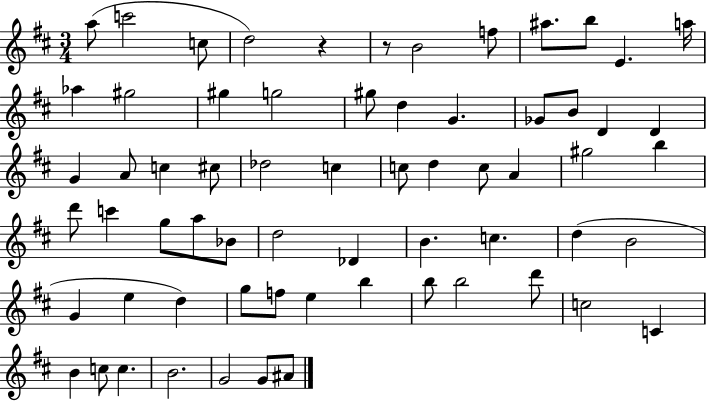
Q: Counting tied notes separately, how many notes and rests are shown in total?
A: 65